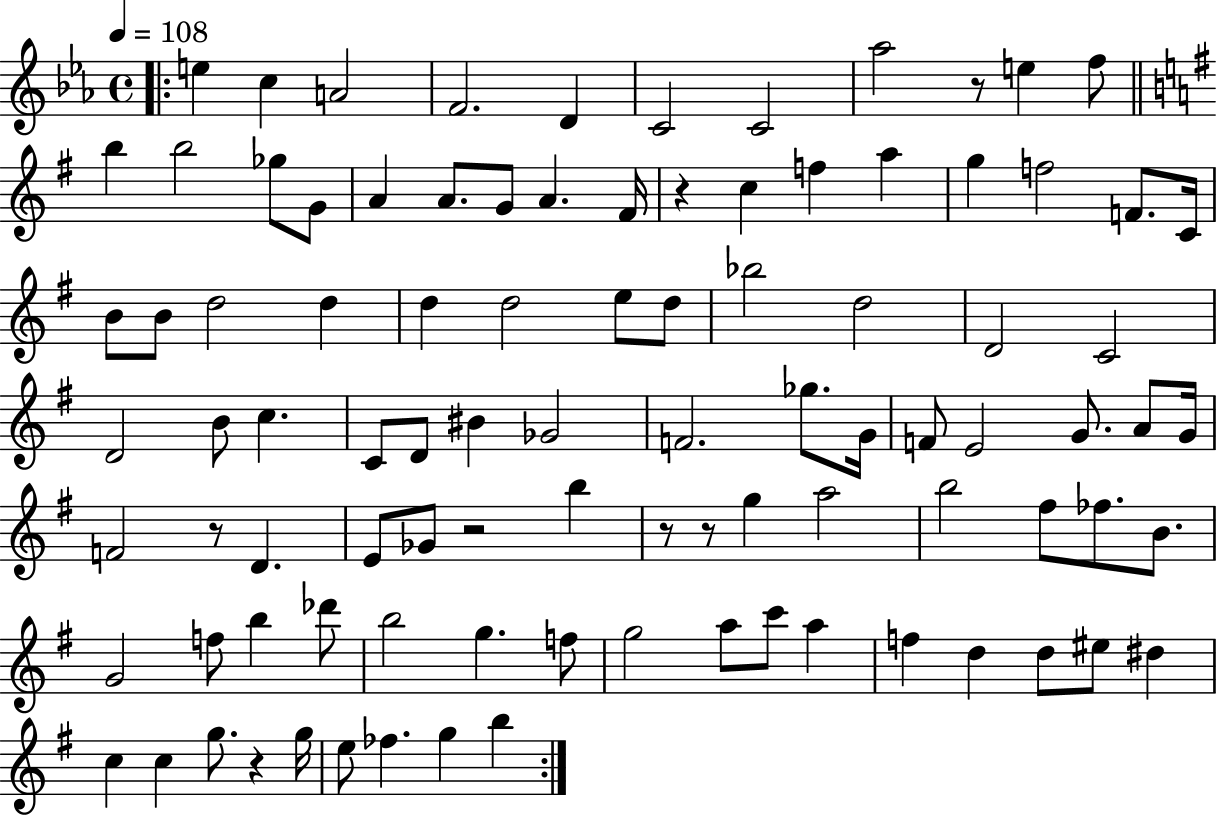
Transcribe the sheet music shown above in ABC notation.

X:1
T:
M:C
L:1/8
Q:1/4=108
K:Eb
|: =e2 c2 =A4 | F6 D2 | C4 C4 | a4 z =e2 f ||
K:Em
b2 b4 _g =G | A2 A3/2 G A3 F/2 | z2 c2 =f2 a2 | g2 =f4 =F3/2 C/2 |
B B d4 d2 | d2 d4 e d | _b4 d4 | D4 C4 |
D4 B c3 | C D ^B2 _G4 | =F6 _g3/2 =G/2 | =F E4 G3/2 A G/2 |
=F4 z D3 | E _G z4 b2 | z z g2 a4 | b4 f _f3/2 B3/2 |
G4 =f b2 _d' | b4 g3 =f | g4 a c' a2 | =f2 d2 d ^e ^d2 |
c2 c2 g3/2 z2 g/2 | e _f3 g2 b2 :|